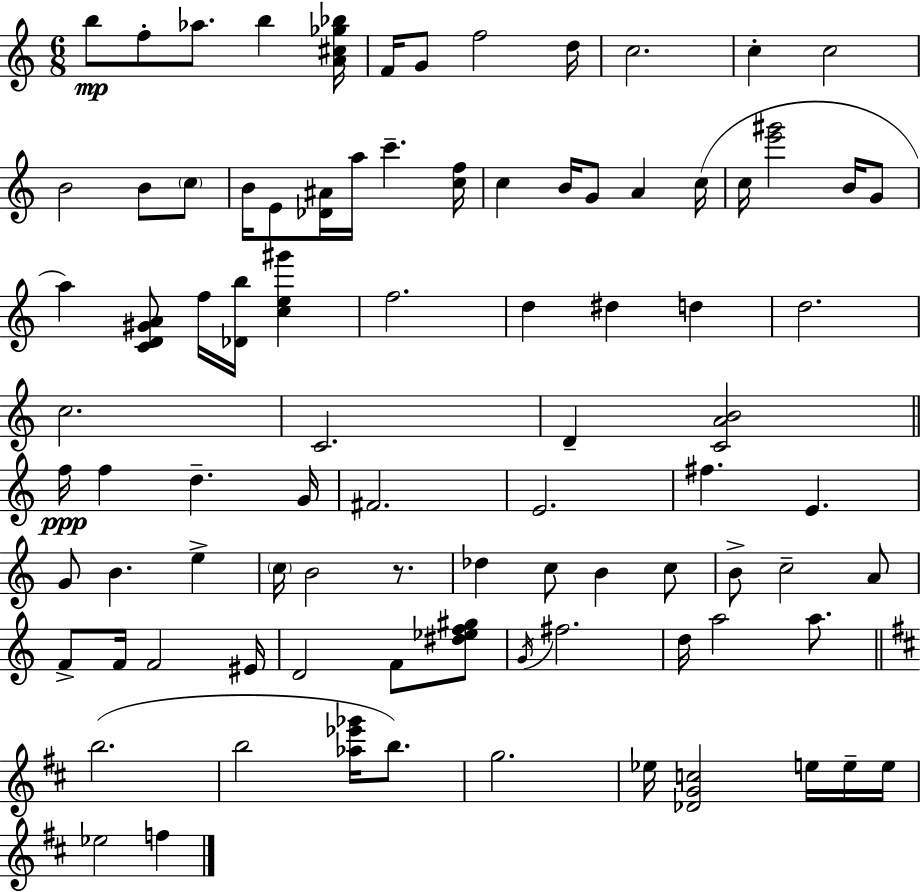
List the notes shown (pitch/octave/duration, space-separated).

B5/e F5/e Ab5/e. B5/q [A4,C#5,Gb5,Bb5]/s F4/s G4/e F5/h D5/s C5/h. C5/q C5/h B4/h B4/e C5/e B4/s E4/e [Db4,A#4]/s A5/s C6/q. [C5,F5]/s C5/q B4/s G4/e A4/q C5/s C5/s [E6,G#6]/h B4/s G4/e A5/q [C4,D4,G#4,A4]/e F5/s [Db4,B5]/s [C5,E5,G#6]/q F5/h. D5/q D#5/q D5/q D5/h. C5/h. C4/h. D4/q [C4,A4,B4]/h F5/s F5/q D5/q. G4/s F#4/h. E4/h. F#5/q. E4/q. G4/e B4/q. E5/q C5/s B4/h R/e. Db5/q C5/e B4/q C5/e B4/e C5/h A4/e F4/e F4/s F4/h E#4/s D4/h F4/e [D#5,Eb5,F5,G#5]/e {G4/s} F#5/h. D5/s A5/h A5/e. B5/h. B5/h [Ab5,Eb6,Gb6]/s B5/e. G5/h. Eb5/s [Db4,G4,C5]/h E5/s E5/s E5/s Eb5/h F5/q